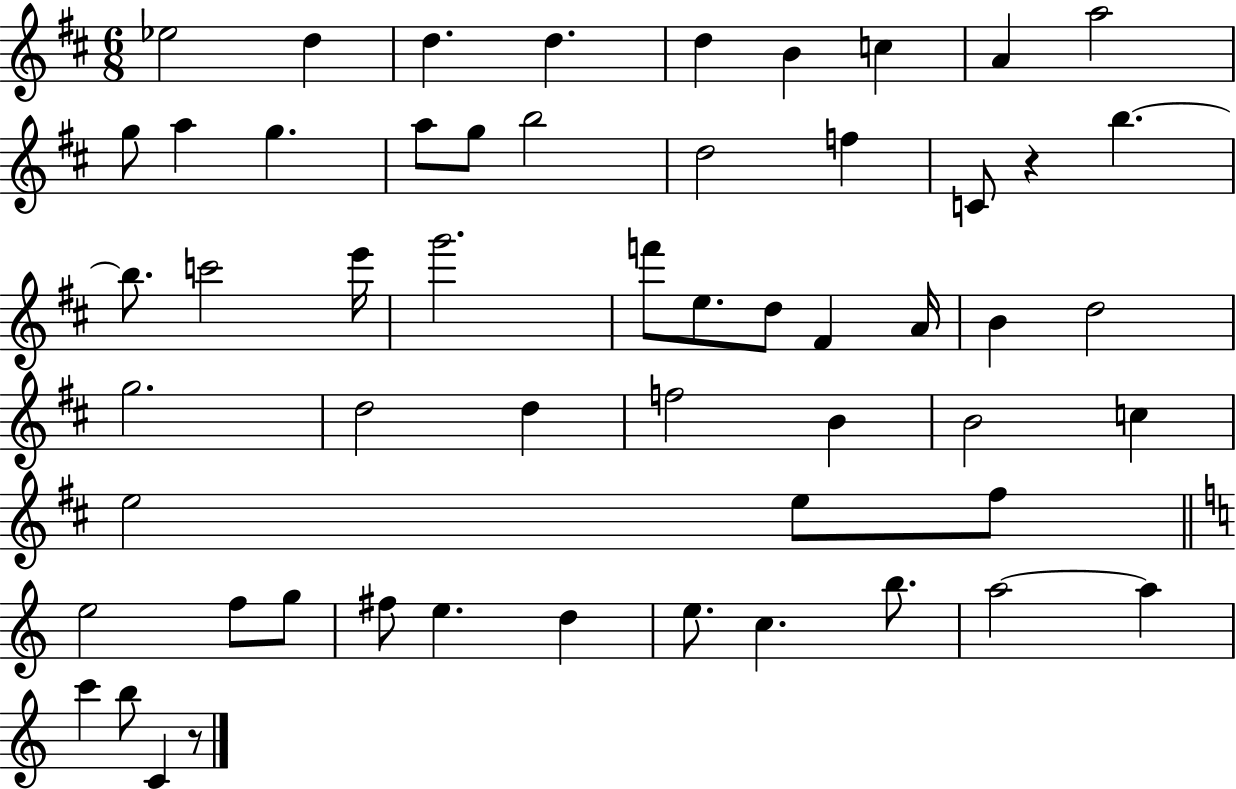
{
  \clef treble
  \numericTimeSignature
  \time 6/8
  \key d \major
  ees''2 d''4 | d''4. d''4. | d''4 b'4 c''4 | a'4 a''2 | \break g''8 a''4 g''4. | a''8 g''8 b''2 | d''2 f''4 | c'8 r4 b''4.~ | \break b''8. c'''2 e'''16 | g'''2. | f'''8 e''8. d''8 fis'4 a'16 | b'4 d''2 | \break g''2. | d''2 d''4 | f''2 b'4 | b'2 c''4 | \break e''2 e''8 fis''8 | \bar "||" \break \key c \major e''2 f''8 g''8 | fis''8 e''4. d''4 | e''8. c''4. b''8. | a''2~ a''4 | \break c'''4 b''8 c'4 r8 | \bar "|."
}